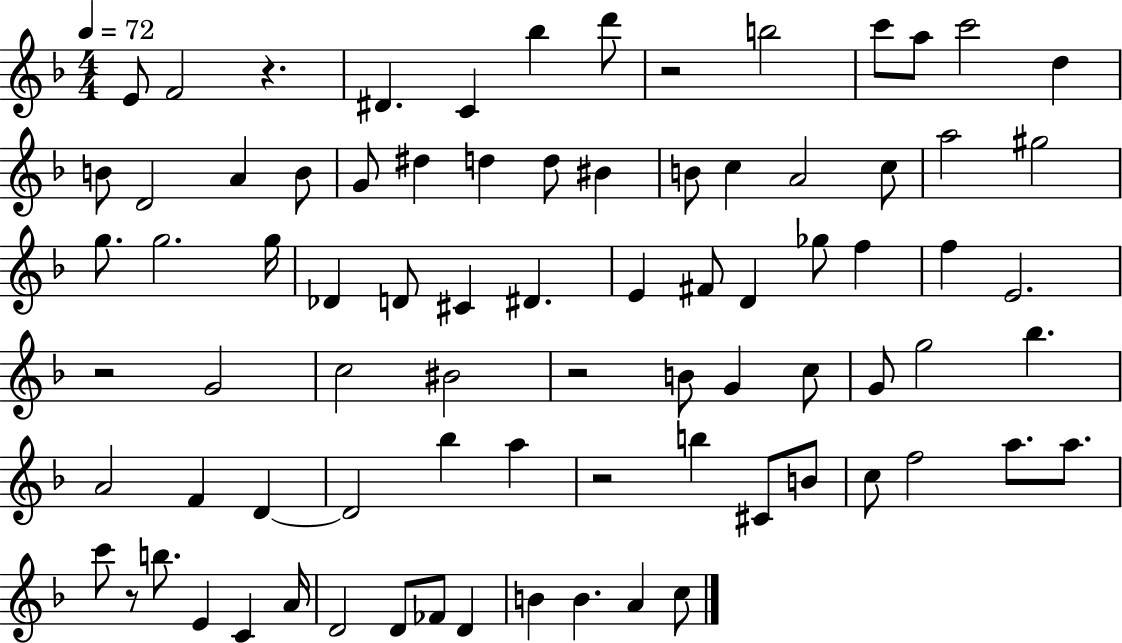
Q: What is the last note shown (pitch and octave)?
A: C5